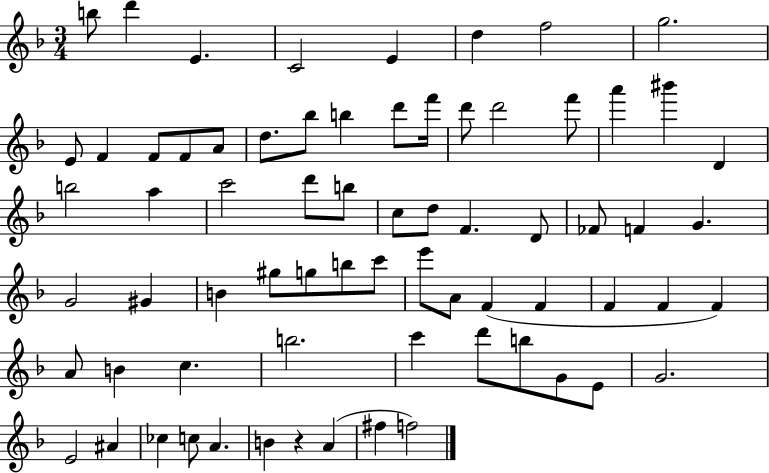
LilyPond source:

{
  \clef treble
  \numericTimeSignature
  \time 3/4
  \key f \major
  b''8 d'''4 e'4. | c'2 e'4 | d''4 f''2 | g''2. | \break e'8 f'4 f'8 f'8 a'8 | d''8. bes''8 b''4 d'''8 f'''16 | d'''8 d'''2 f'''8 | a'''4 bis'''4 d'4 | \break b''2 a''4 | c'''2 d'''8 b''8 | c''8 d''8 f'4. d'8 | fes'8 f'4 g'4. | \break g'2 gis'4 | b'4 gis''8 g''8 b''8 c'''8 | e'''8 a'8 f'4( f'4 | f'4 f'4 f'4) | \break a'8 b'4 c''4. | b''2. | c'''4 d'''8 b''8 g'8 e'8 | g'2. | \break e'2 ais'4 | ces''4 c''8 a'4. | b'4 r4 a'4( | fis''4 f''2) | \break \bar "|."
}